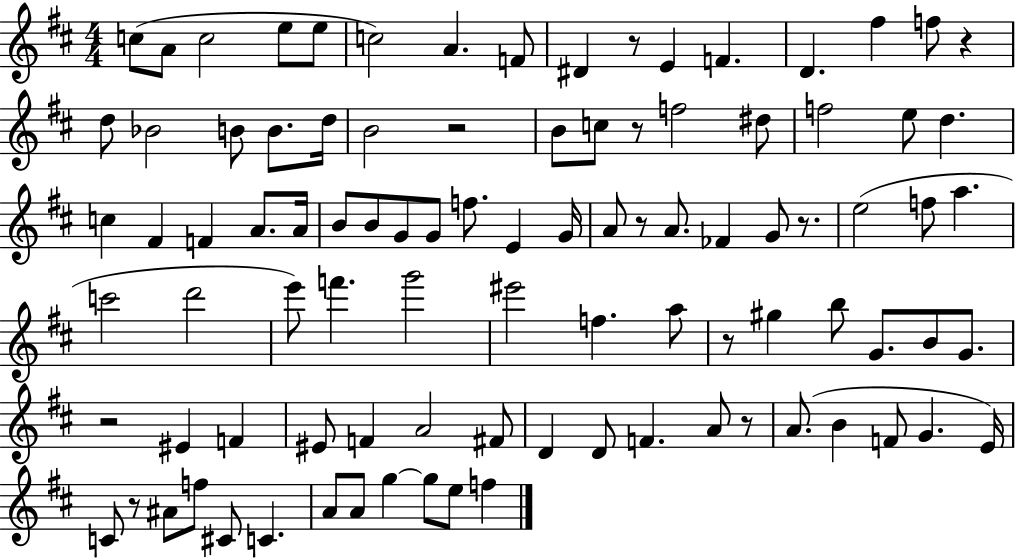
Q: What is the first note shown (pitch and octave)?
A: C5